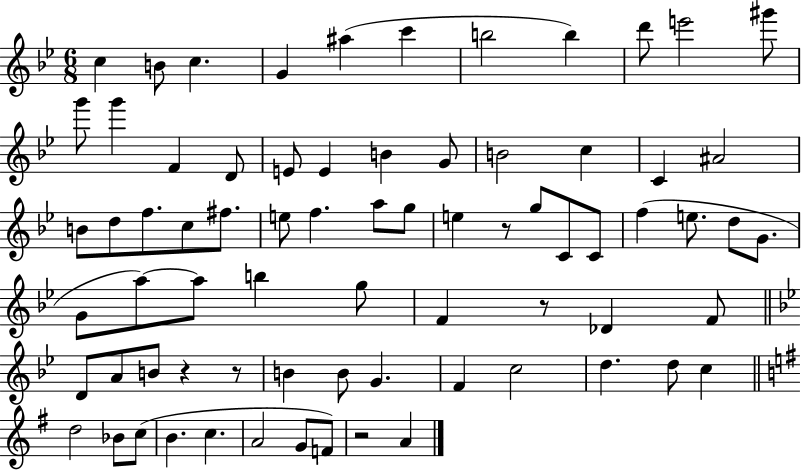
X:1
T:
M:6/8
L:1/8
K:Bb
c2 =B c3 | G2 (^a2 c'2 | =b4 =b2) | d' =e'4 ^g' |
g' g'2 F2 D | =E =E2 =B2 G | =B4 c2 | C2 ^A4 |
=B d f3/2 c ^f3/2 | =e f3 a g | =e2 z g C C | (f2 =e3/2 d G3/2 |
G a-) a =b2 g | F2 z _D2 F ||
K:Bb
D A =B z2 z | =B2 =B G3 | F2 c4 | d3 d c2 ||
K:G
d4 _B (c | B3 c3 | A4 G =F) | z4 A2 |]